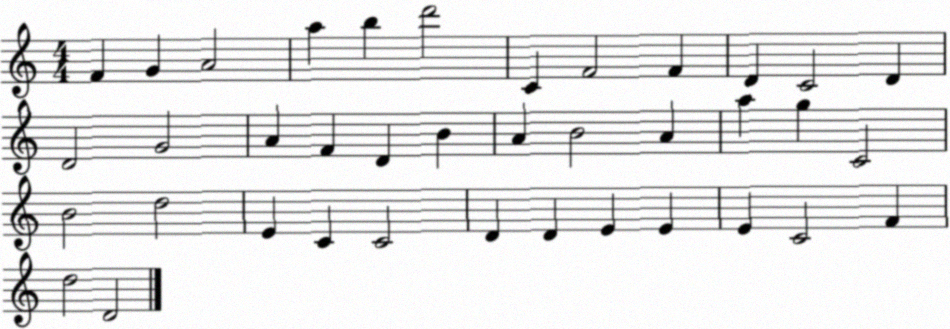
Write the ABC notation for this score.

X:1
T:
M:4/4
L:1/8
K:C
F2 G2 A4 | a2 b2 d'4 | C2 F4 F2 | D2 C4 D2 |
D4 G4 | A2 F2 D2 B2 | A2 B4 A2 | a2 g2 C4 |
B4 d4 | E2 C2 C4 | D2 D2 E2 E2 | E2 C4 F2 |
d4 D4 |]